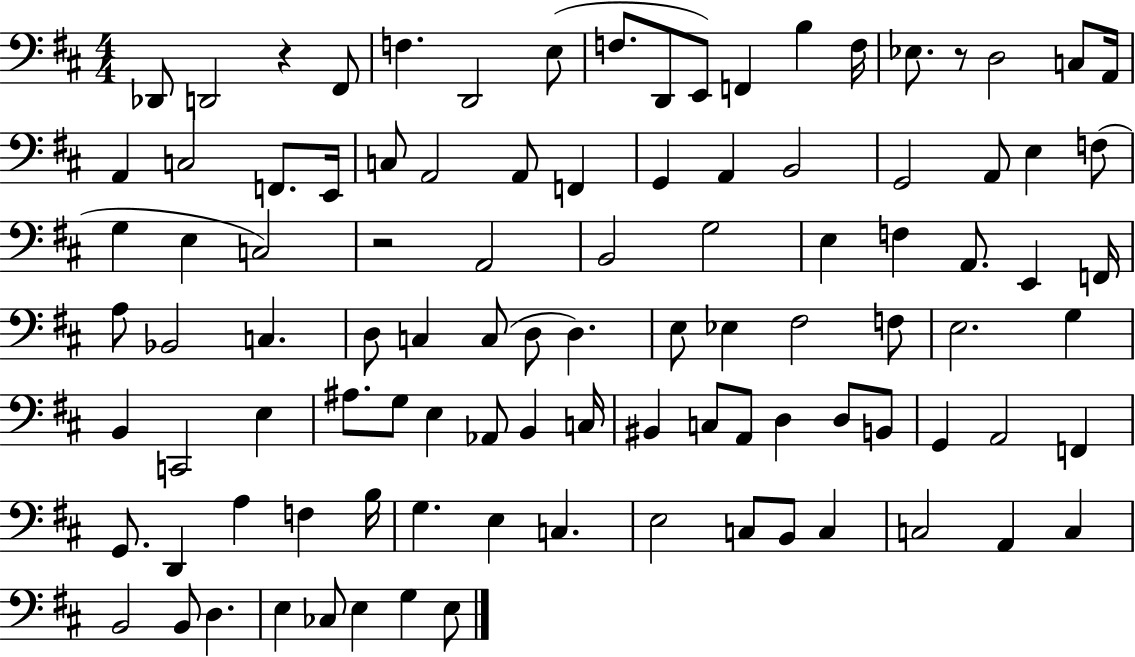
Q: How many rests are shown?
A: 3